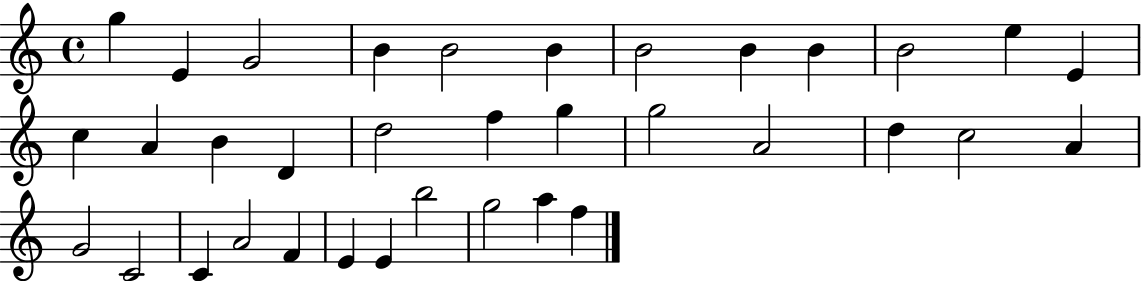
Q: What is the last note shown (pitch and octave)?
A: F5